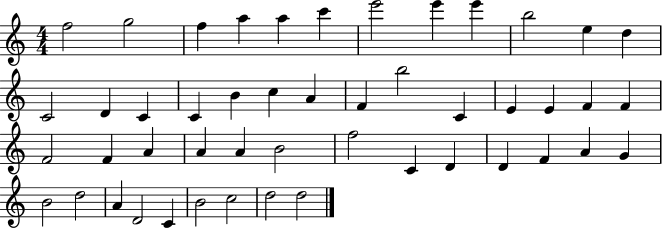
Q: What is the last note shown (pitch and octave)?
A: D5